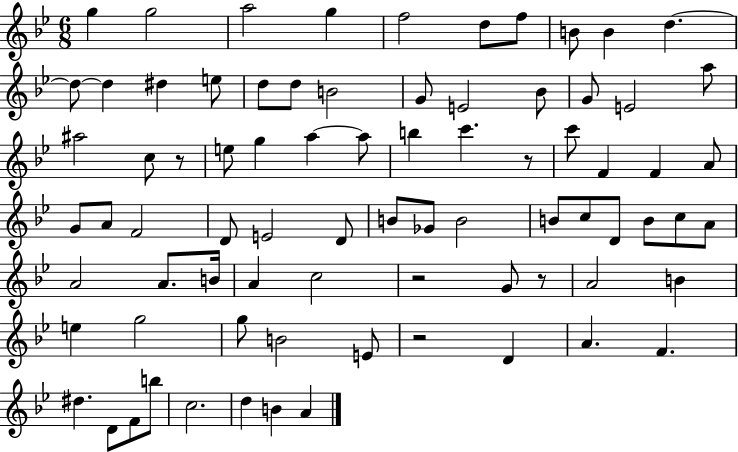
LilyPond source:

{
  \clef treble
  \numericTimeSignature
  \time 6/8
  \key bes \major
  g''4 g''2 | a''2 g''4 | f''2 d''8 f''8 | b'8 b'4 d''4.~ | \break d''8~ d''4 dis''4 e''8 | d''8 d''8 b'2 | g'8 e'2 bes'8 | g'8 e'2 a''8 | \break ais''2 c''8 r8 | e''8 g''4 a''4~ a''8 | b''4 c'''4. r8 | c'''8 f'4 f'4 a'8 | \break g'8 a'8 f'2 | d'8 e'2 d'8 | b'8 ges'8 b'2 | b'8 c''8 d'8 b'8 c''8 a'8 | \break a'2 a'8. b'16 | a'4 c''2 | r2 g'8 r8 | a'2 b'4 | \break e''4 g''2 | g''8 b'2 e'8 | r2 d'4 | a'4. f'4. | \break dis''4. d'8 f'8 b''8 | c''2. | d''4 b'4 a'4 | \bar "|."
}